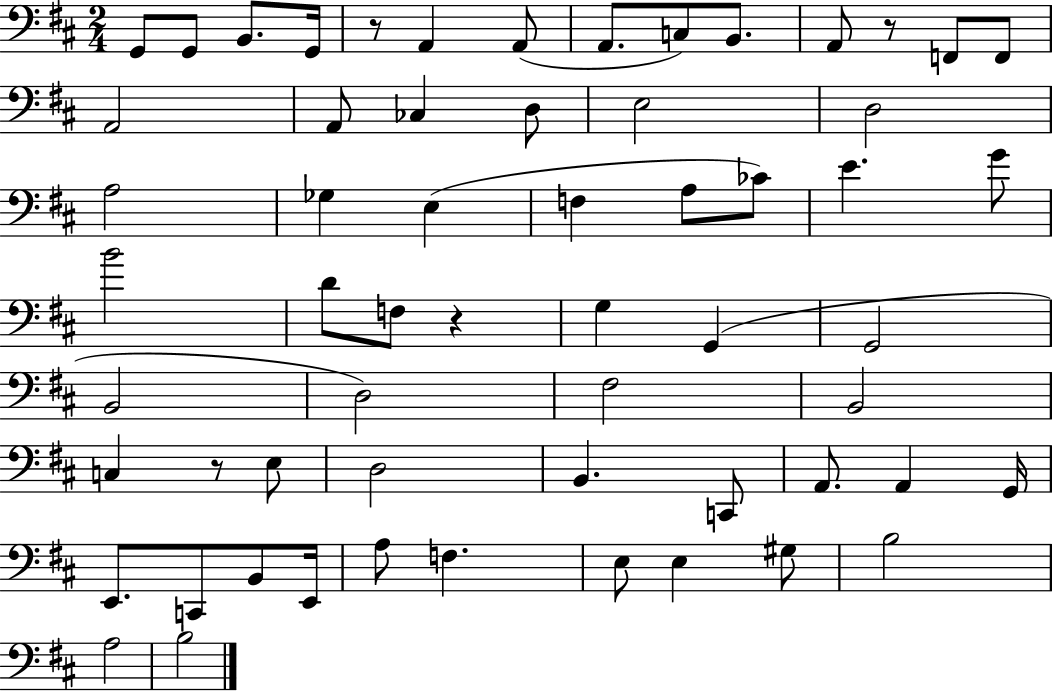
{
  \clef bass
  \numericTimeSignature
  \time 2/4
  \key d \major
  g,8 g,8 b,8. g,16 | r8 a,4 a,8( | a,8. c8) b,8. | a,8 r8 f,8 f,8 | \break a,2 | a,8 ces4 d8 | e2 | d2 | \break a2 | ges4 e4( | f4 a8 ces'8) | e'4. g'8 | \break b'2 | d'8 f8 r4 | g4 g,4( | g,2 | \break b,2 | d2) | fis2 | b,2 | \break c4 r8 e8 | d2 | b,4. c,8 | a,8. a,4 g,16 | \break e,8. c,8 b,8 e,16 | a8 f4. | e8 e4 gis8 | b2 | \break a2 | b2 | \bar "|."
}